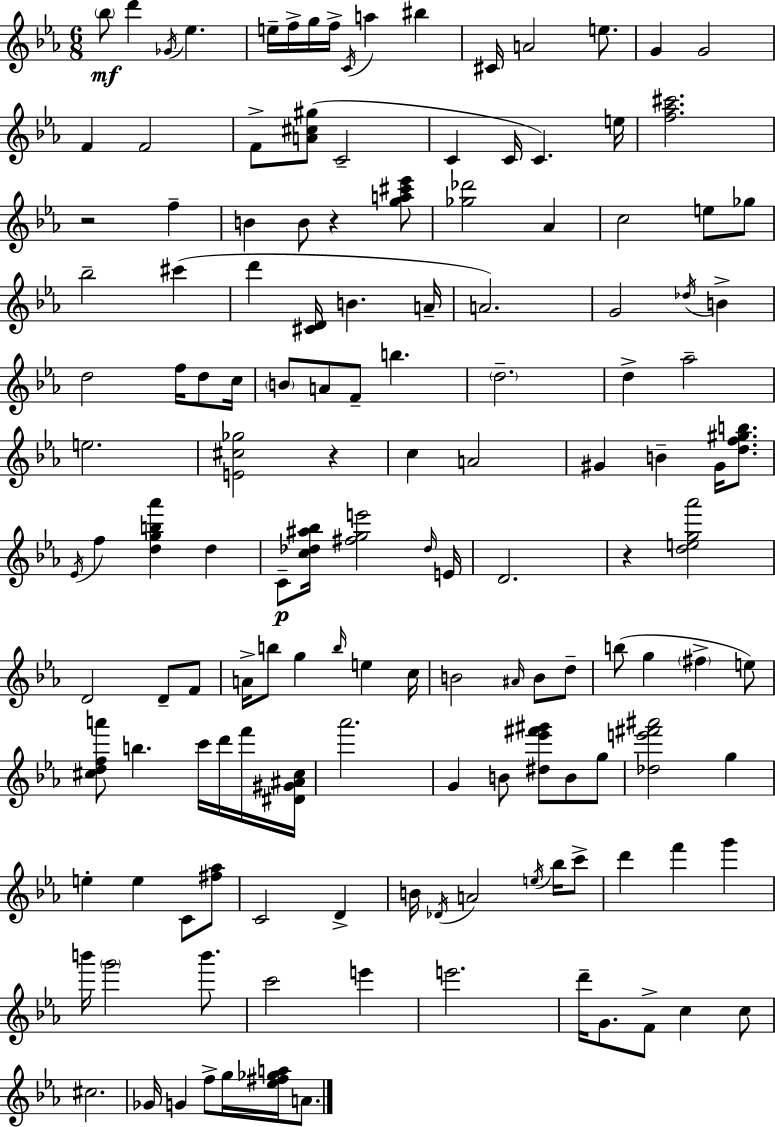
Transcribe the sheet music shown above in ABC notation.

X:1
T:
M:6/8
L:1/8
K:Cm
!mf!b d'2 {/_G/2} e3 | !tenuto!=e/2 !accent!f/2 g/2 !accent!f/2 {/C/2} =a2 ^b2 | ^C/2 =A4 =e3/2 | G2 G4 |
F2 F4 | !accent!F ([=A^c^g] !tenuto!=C4 | C2 C/2 C3) =e/2 | [fa^c']6 |
z4 !tenuto!f2 | =B2 =B z2 [g=a^c'e'] | [_g_d']4 A2 | c4 =e _g |
!tenuto!b4 (^c'2 | d'2 [^CD]/2 =B3 !tenuto!=A/2 | =A6) | G4 {/_d/2} !accent!=B2 |
d4 f/2 d c/2 | =B =A !tenuto!F =b3 | !tenuto!d6 | !accent!d2 !tenuto!a4 |
=e6 | [=E^c_g]4 z2 | c2 =A4 | ^G2 !tenuto!=B2 ^G/2 [df^g=b]3/2 |
{/E/2} f2 [dg=ba']2 d2 | !p!!tenuto!C [c_d^ab]/2 [^fg=e']4 {_d/2} =E/2 | D6 | z2 [d=ega']4 |
D4 !tenuto!D F | !accent!=A/2 =b g2 {=b/2} =e2 c/2 | =B4 {^A/2} =B !tenuto!d | (=b g2 !accent!^f2 =e) |
[^cdf=a'] =b3 =c'/2 d'/2 f'/2 [^D^G^A^c]/2 | a'6 | G2 =B [^de'^f'^g'] =B =g | [_d=e'^f'^a']4 g2 |
.=e2 =e2 C [^fa] | C4 !accent!D2 | =B/2 {/_D/2} =A4 {/=e/2} _b/2 !accent!c' | d'2 f'2 g'2 |
=b'/2 g'4 =b'3/2 | c'4 =e'2 | =e'6 | !tenuto!d'/2 G3/2 !accent!F c2 c |
^c6 | _G/2 =G2 !accent!f =g/2 [e^f_g=a]/2 =A3/2 |]